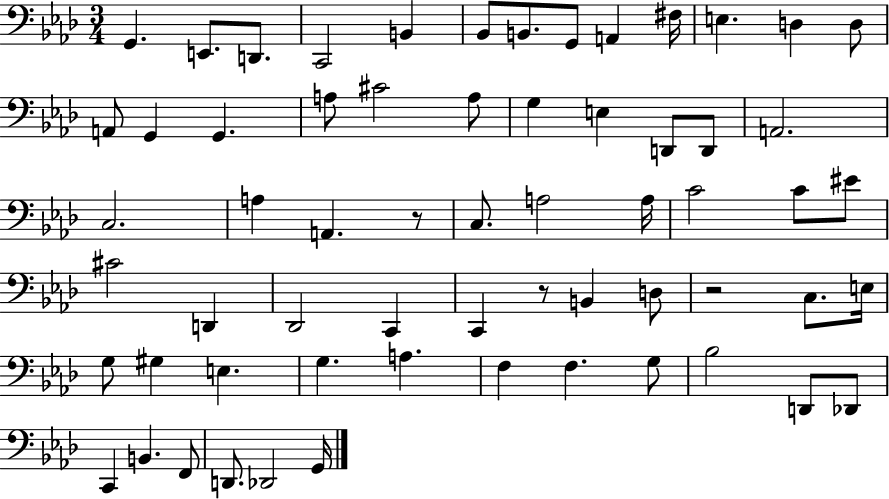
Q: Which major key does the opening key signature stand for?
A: Ab major